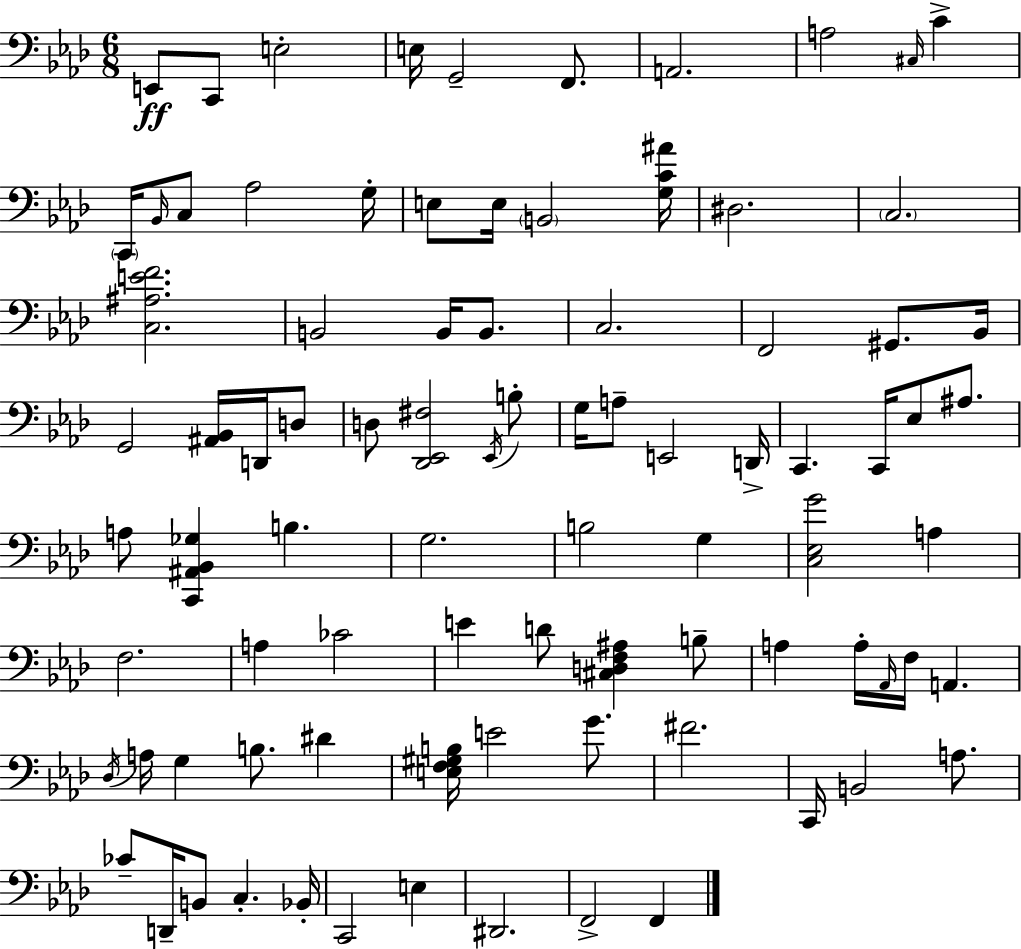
{
  \clef bass
  \numericTimeSignature
  \time 6/8
  \key f \minor
  e,8\ff c,8 e2-. | e16 g,2-- f,8. | a,2. | a2 \grace { cis16 } c'4-> | \break \parenthesize c,16 \grace { bes,16 } c8 aes2 g16-. | e8 e16 \parenthesize b,2 <g c' ais'>16 | dis2. | \parenthesize c2. | \break <c ais e' f'>2. | b,2 b,16 b,8. | c2. | f,2 gis,8. bes,16 | \break g,2 <ais, bes,>16 d,16 d8 | d8 <des, ees, fis>2 \acciaccatura { ees,16 } b8-. | g16 a8-- e,2 d,16-> | c,4. c,16 ees8 ais8. | \break a8 <c, ais, bes, ges>4 b4. | g2. | b2 g4 | <c ees g'>2 a4 | \break f2. | a4 ces'2 | e'4 d'8 <cis d f ais>4 b8-- | a4 a16-. \grace { aes,16 } f16 a,4. | \break \acciaccatura { des16 } a16 g4 b8. dis'4 | <e f gis b>16 e'2 g'8. | fis'2. | c,16 b,2 a8. | \break ces'8-- d,16-- b,8 c4.-. bes,16-. | c,2 e4 | dis,2. | f,2-> f,4 | \break \bar "|."
}